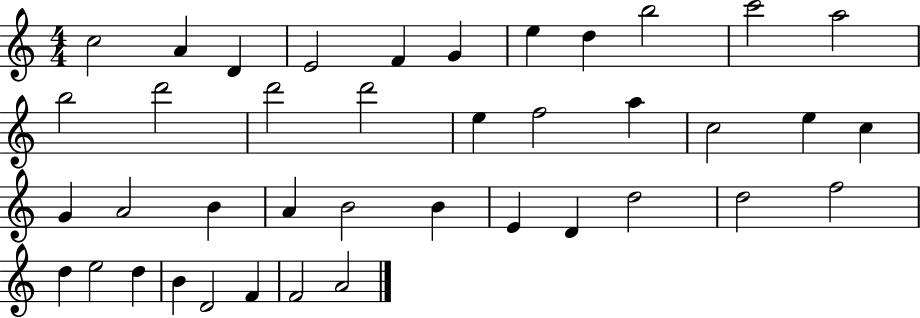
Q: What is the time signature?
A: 4/4